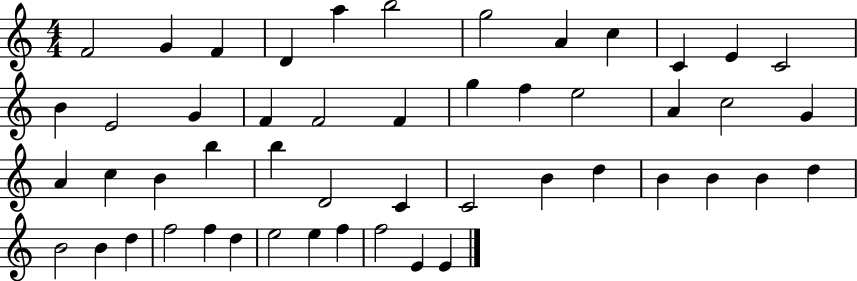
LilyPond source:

{
  \clef treble
  \numericTimeSignature
  \time 4/4
  \key c \major
  f'2 g'4 f'4 | d'4 a''4 b''2 | g''2 a'4 c''4 | c'4 e'4 c'2 | \break b'4 e'2 g'4 | f'4 f'2 f'4 | g''4 f''4 e''2 | a'4 c''2 g'4 | \break a'4 c''4 b'4 b''4 | b''4 d'2 c'4 | c'2 b'4 d''4 | b'4 b'4 b'4 d''4 | \break b'2 b'4 d''4 | f''2 f''4 d''4 | e''2 e''4 f''4 | f''2 e'4 e'4 | \break \bar "|."
}